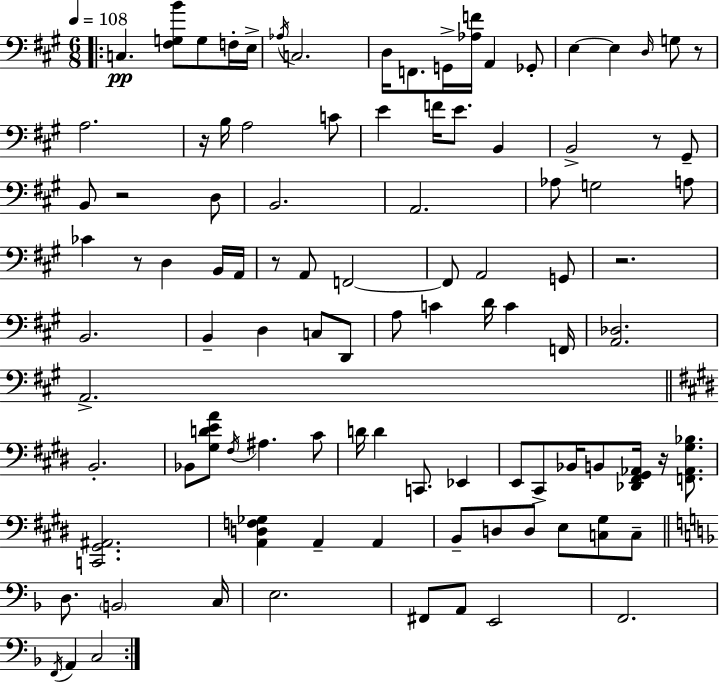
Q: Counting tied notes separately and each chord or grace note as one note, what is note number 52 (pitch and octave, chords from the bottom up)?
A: C4